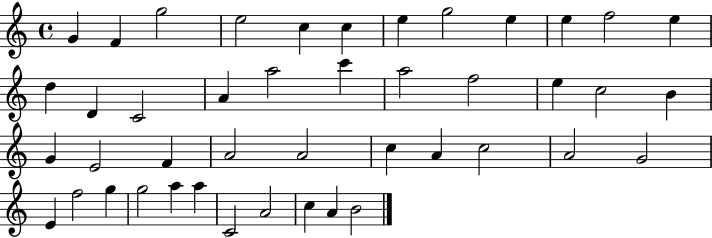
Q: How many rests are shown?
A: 0